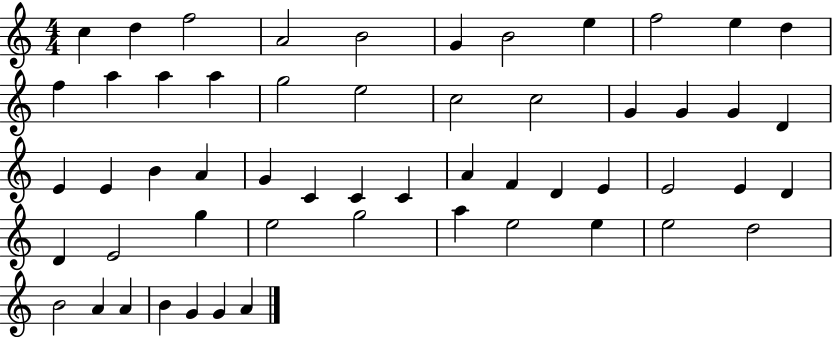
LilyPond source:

{
  \clef treble
  \numericTimeSignature
  \time 4/4
  \key c \major
  c''4 d''4 f''2 | a'2 b'2 | g'4 b'2 e''4 | f''2 e''4 d''4 | \break f''4 a''4 a''4 a''4 | g''2 e''2 | c''2 c''2 | g'4 g'4 g'4 d'4 | \break e'4 e'4 b'4 a'4 | g'4 c'4 c'4 c'4 | a'4 f'4 d'4 e'4 | e'2 e'4 d'4 | \break d'4 e'2 g''4 | e''2 g''2 | a''4 e''2 e''4 | e''2 d''2 | \break b'2 a'4 a'4 | b'4 g'4 g'4 a'4 | \bar "|."
}